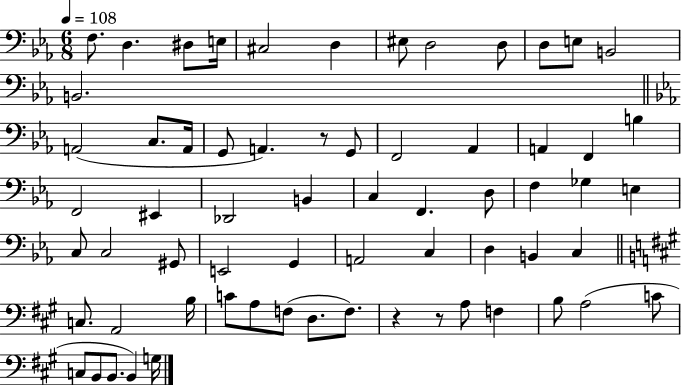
{
  \clef bass
  \numericTimeSignature
  \time 6/8
  \key ees \major
  \tempo 4 = 108
  f8. d4. dis8 e16 | cis2 d4 | eis8 d2 d8 | d8 e8 b,2 | \break b,2. | \bar "||" \break \key c \minor a,2( c8. a,16 | g,8 a,4.) r8 g,8 | f,2 aes,4 | a,4 f,4 b4 | \break f,2 eis,4 | des,2 b,4 | c4 f,4. d8 | f4 ges4 e4 | \break c8 c2 gis,8 | e,2 g,4 | a,2 c4 | d4 b,4 c4 | \break \bar "||" \break \key a \major c8. a,2 b16 | c'8 a8 f8( d8. f8.) | r4 r8 a8 f4 | b8 a2( c'8 | \break c8 b,8 b,8. b,4) g16 | \bar "|."
}